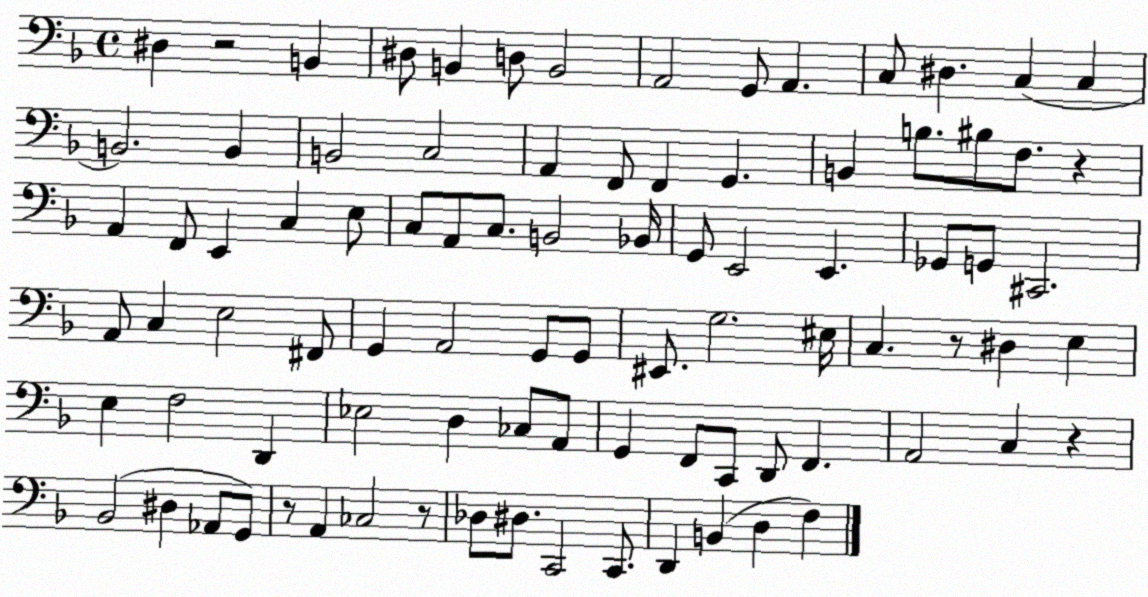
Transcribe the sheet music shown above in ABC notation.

X:1
T:
M:C
L:1/8
K:F clef=bass
^D,2 z4 =B,,2 | ^D, =B,,2 =D, =B,,4 | A,,4 G,, A,,3 | C, ^D,3 (C,2 C,2 |
=B,,6) =B,,2 | =B,,4 C,4 | A,,2 F,, F,,2 G,,3 | =B,,2 =B,3/2 ^B, F,3/2 z2 |
A,,2 F,, E,,2 C,2 E, | C, A,, C,3/2 =B,,4 _B,,/2 | G,, E,,4 E,,3 | _G,, =G,, ^C,,6 |
A,, C,2 E,4 ^F,, | G,,2 A,,4 G,, G,, | ^E,,3/2 G,6 ^E,/2 | C,3 z ^D,2 E,2 |
E,2 F,4 D,,2 | _E,4 D,2 _C, A,, | G,,2 F,, C,, D,, F,,3 | A,,4 C,2 z2 |
(B,,4 ^D,2 _A,, G,,) | z A,,2 _C,4 z | _D, ^D,3/2 C,,4 C,,3/2 | D,,2 (=B,,2 D,2 F,2) |]